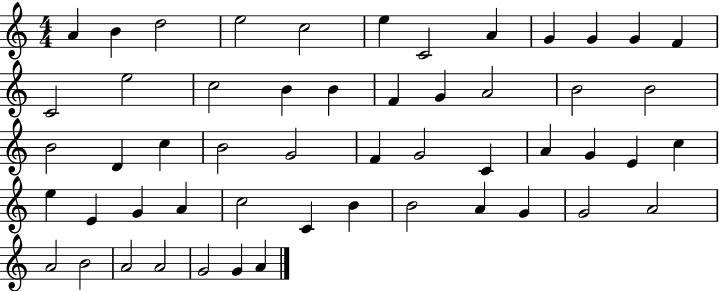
X:1
T:
M:4/4
L:1/8
K:C
A2 B2 d4 | e4 c4 | e2 C4 A2 | G2 G2 G2 F2 |
C4 e4 | c4 B2 B2 | F2 G2 A4 | B4 B4 |
B4 D2 c2 | B4 G4 | F2 G4 C2 | A2 G2 E2 c2 |
e2 E2 G2 A2 | c4 C2 B2 | B4 A2 G2 | G4 A4 |
A4 B4 | A4 A4 | G4 G2 A2 |]